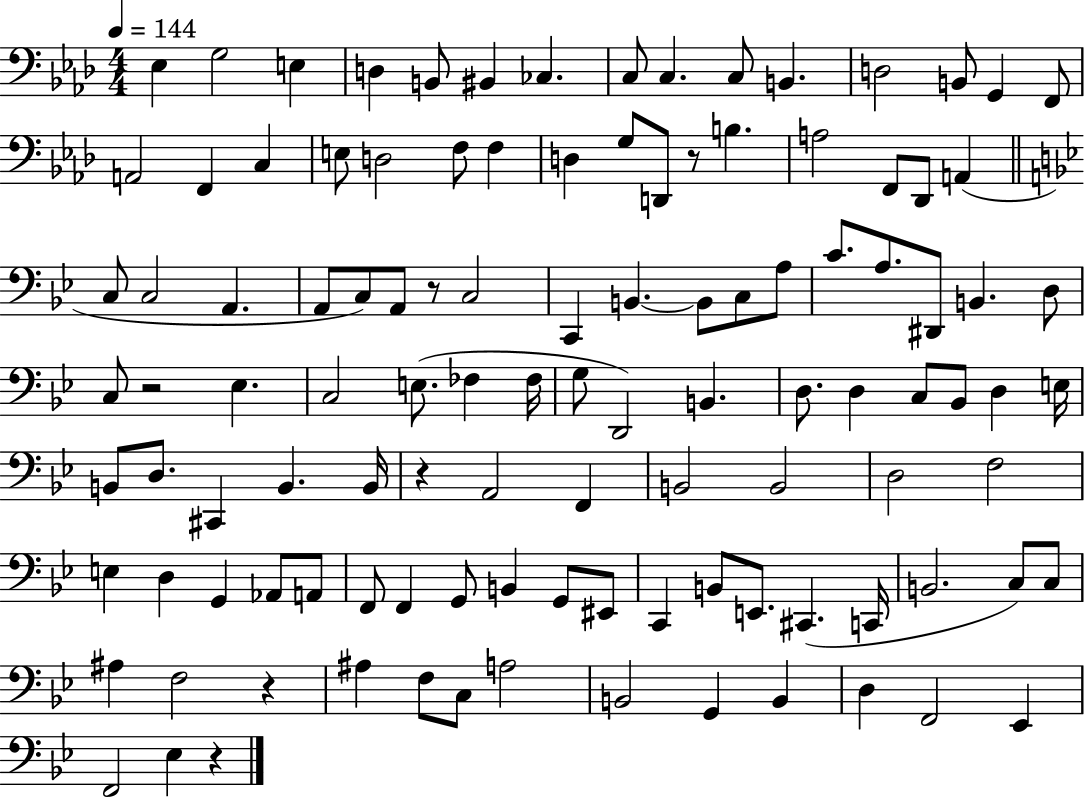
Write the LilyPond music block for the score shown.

{
  \clef bass
  \numericTimeSignature
  \time 4/4
  \key aes \major
  \tempo 4 = 144
  ees4 g2 e4 | d4 b,8 bis,4 ces4. | c8 c4. c8 b,4. | d2 b,8 g,4 f,8 | \break a,2 f,4 c4 | e8 d2 f8 f4 | d4 g8 d,8 r8 b4. | a2 f,8 des,8 a,4( | \break \bar "||" \break \key bes \major c8 c2 a,4. | a,8 c8) a,8 r8 c2 | c,4 b,4.~ b,8 c8 a8 | c'8. a8. dis,8 b,4. d8 | \break c8 r2 ees4. | c2 e8.( fes4 fes16 | g8 d,2) b,4. | d8. d4 c8 bes,8 d4 e16 | \break b,8 d8. cis,4 b,4. b,16 | r4 a,2 f,4 | b,2 b,2 | d2 f2 | \break e4 d4 g,4 aes,8 a,8 | f,8 f,4 g,8 b,4 g,8 eis,8 | c,4 b,8 e,8. cis,4.( c,16 | b,2. c8) c8 | \break ais4 f2 r4 | ais4 f8 c8 a2 | b,2 g,4 b,4 | d4 f,2 ees,4 | \break f,2 ees4 r4 | \bar "|."
}